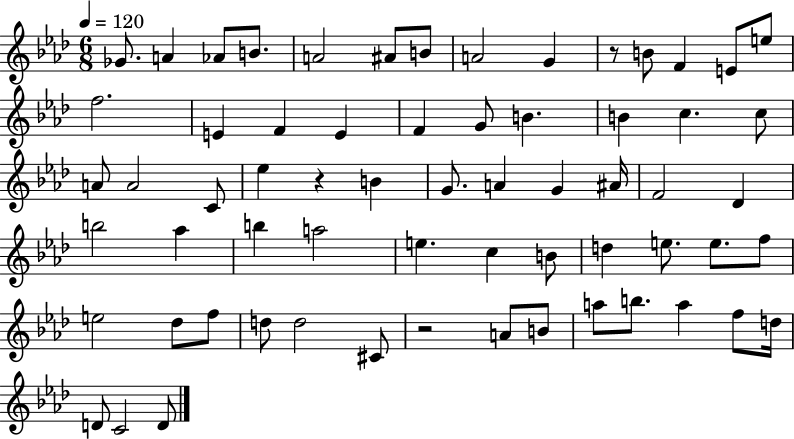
{
  \clef treble
  \numericTimeSignature
  \time 6/8
  \key aes \major
  \tempo 4 = 120
  ges'8. a'4 aes'8 b'8. | a'2 ais'8 b'8 | a'2 g'4 | r8 b'8 f'4 e'8 e''8 | \break f''2. | e'4 f'4 e'4 | f'4 g'8 b'4. | b'4 c''4. c''8 | \break a'8 a'2 c'8 | ees''4 r4 b'4 | g'8. a'4 g'4 ais'16 | f'2 des'4 | \break b''2 aes''4 | b''4 a''2 | e''4. c''4 b'8 | d''4 e''8. e''8. f''8 | \break e''2 des''8 f''8 | d''8 d''2 cis'8 | r2 a'8 b'8 | a''8 b''8. a''4 f''8 d''16 | \break d'8 c'2 d'8 | \bar "|."
}